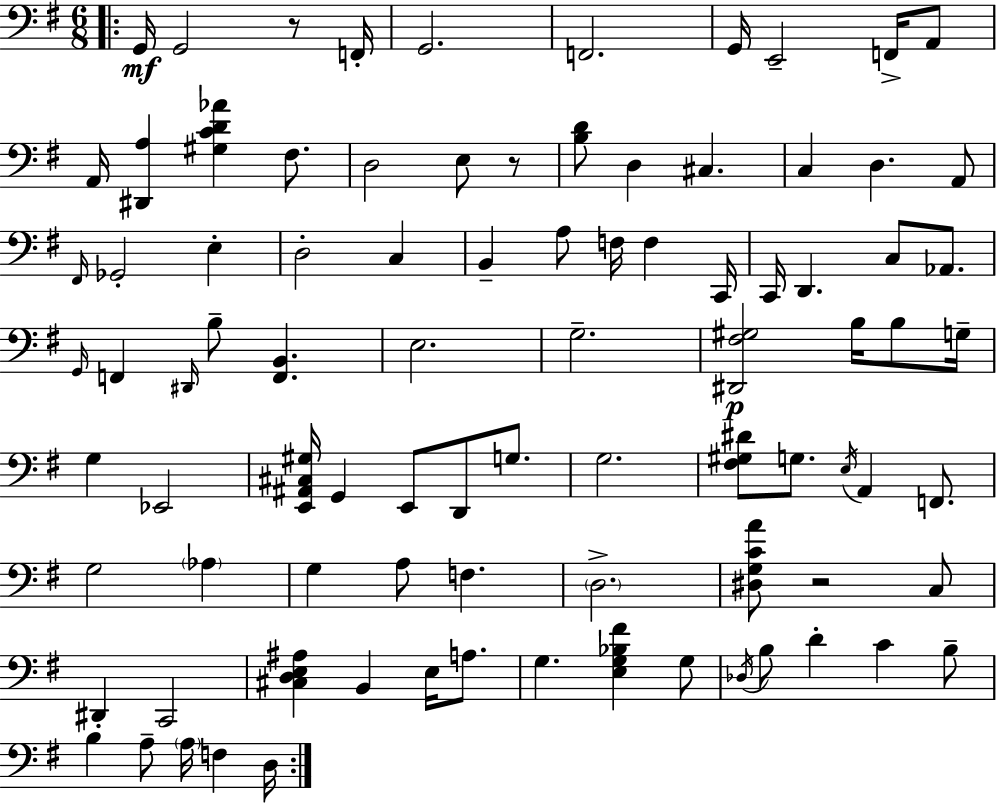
X:1
T:
M:6/8
L:1/8
K:Em clef=bass
|: !mf!G,,/2 G,,4 z .=F,,/2 | G,,6 | =F,,6 | G,,/2 !tenuto!E,,4 !accent!=F,,/2 A,, |
A,,/2 [^D,,A,]2 [^G,C=D_A]2 F,3/2 | D,4 E, z | [B,D] D,2 ^C,3 | C,2 D,3 A,, |
{F,,/2} ._G,,4 .E,2 | .D,4 C,2 | !tenuto!B,,2 A, =F,/2 =F,2 C,,/2 | C,,/2 D,,3 C, _A,,3/2 |
{G,,/2} =F,,2 {^D,,/2} !tenuto!B, [=F,,B,,]3 | E,6 | !tenuto!G,6 | !p![^D,,F,^G,]4 B,/2 B, !tenuto!=G,/2 |
G,2 _E,,4 | [E,,^A,,^C,^G,]/2 =G,,2 E,, D,, =G,3/2 | G,6 | [F,^G,^D] =G,3/2 {/E,/2} A,,2 =F,,3/2 |
G,4 _A,2 | G,2 A, =F,3 | !accent!D,6 | [^D,G,CA] z4 C, |
.^D,,2 C,,4 | [^C,D,E,^A,]2 B,,2 E,/2 =A,3/2 | G,3 [E,G,_B,F]2 G, | {/_D,/2} B, .=D2 C2 !tenuto!B, |
B,2 !tenuto!A, A,/2 =F,2 D,/2 :|